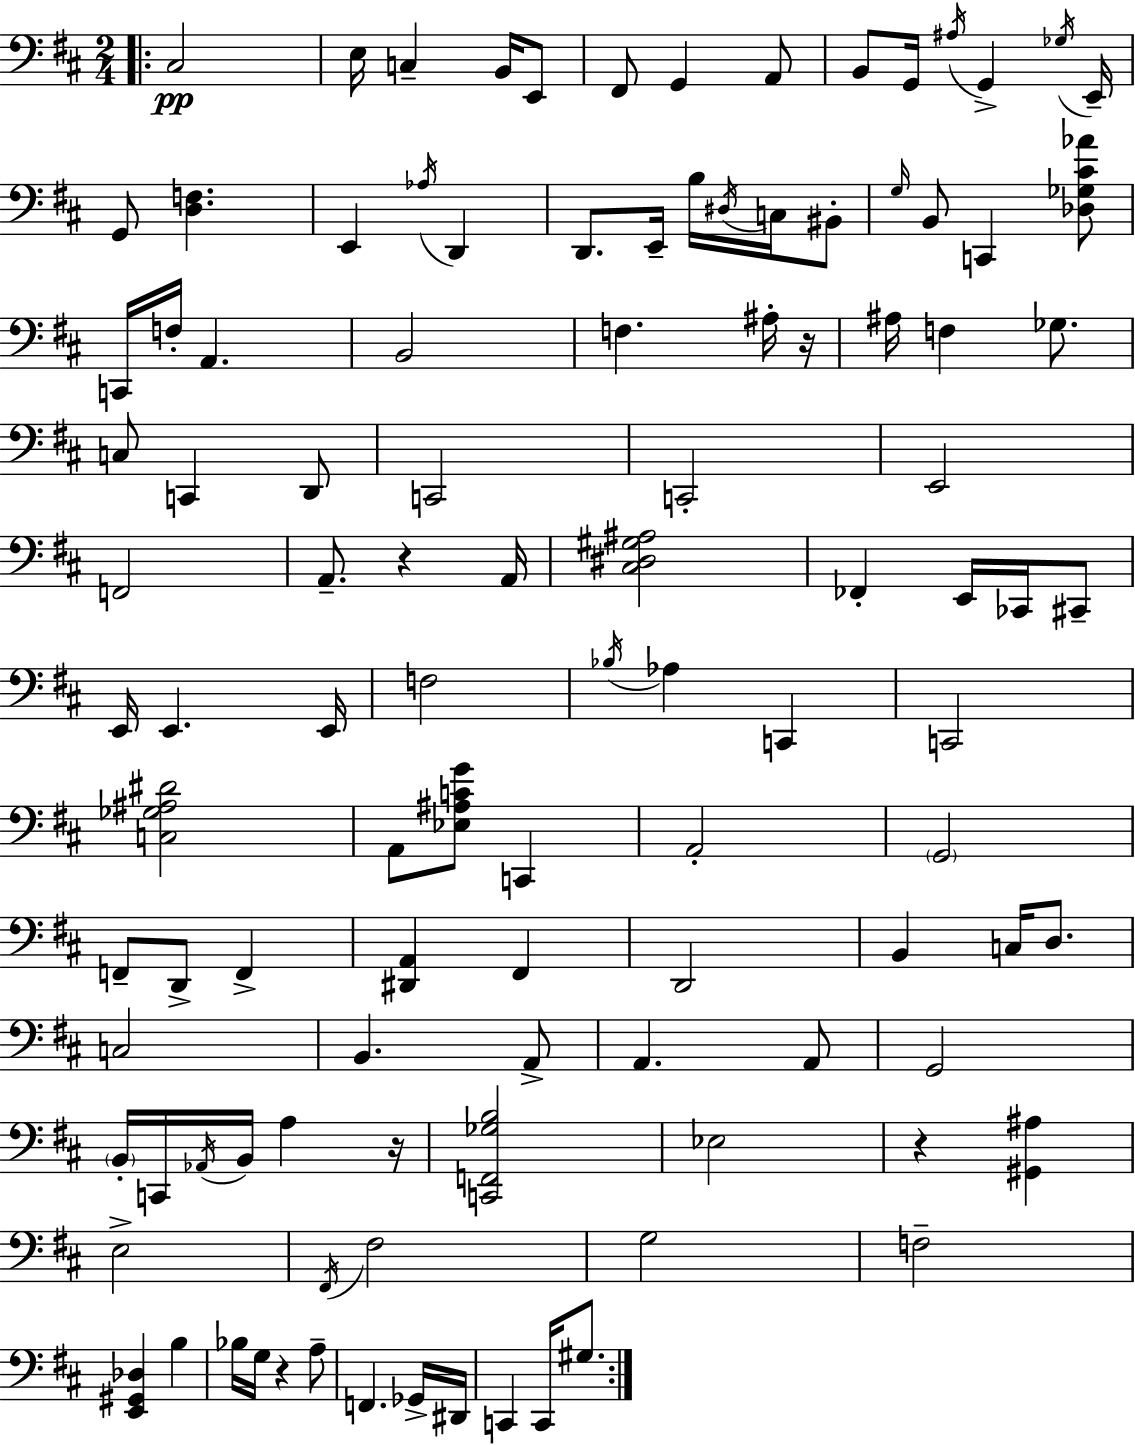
X:1
T:
M:2/4
L:1/8
K:D clef=bass
|: !pp!C,4 | E,/2 !tenuto!=C,2 B,,/2 E,, | F,, G,,2 A,, | B,, G,,/2 {/^A,/2} !accent!G,,2 {/_G,/2} !tenuto!E,,/2 |
G,, [D,=F,]3 | E,,2 {/_A,/2} D,,2 | D,,3/2 !tenuto!E,,/2 B,/2 {/^D,/2} =C,/2 .^B,, | {G,/2} B,, =C,,2 [_D,_G,^C_A] |
=C,,/2 .=F,/2 A,,3 | B,,4 | =F,3 .^A,/2 z/2 | ^A,/2 =F,2 _G,3/2 |
=C, =C,,2 D,, | =C,,4 | .=C,,4 | E,,4 |
=F,,4 | !tenuto!A,,3/2 z2 A,,/2 | [C,^D,^G,^A,]4 | ._F,,2 E,,/2 _C,,/2 !tenuto!^C,, |
E,,/2 E,,3 E,,/2 | =F,4 | {/_B,/2} _A,2 =C,,2 | =C,,4 |
[=C,_G,^A,^D]4 | A,, [_E,^A,=CG] =C,,2 | .A,,4 | G,,4 |
!tenuto!=F,, !accent!D,, !accent!=F,,2 | [^D,,A,,]2 F,,2 | D,,4 | B,,2 =C,/2 D,3/2 |
=C,4 | B,,3 !accent!A,, | A,,3 A,, | G,,4 |
.B,,/2 =C,,/2 {/_A,,/2} B,,/2 =A,2 z/2 | [=C,,=F,,_G,B,]4 | _E,4 | z2 [^G,,^A,]2 |
!accent!E,4 | {/F,,/2} F,4 | G,4 | !tenuto!=F,4 |
[E,,^G,,_D,]2 B,2 | _B,/2 G,/2 z2 !tenuto!A, | =F,,3 !accent!_G,,/2 ^D,,/2 | =C,,2 =C,,/2 ^G,3/2 :|